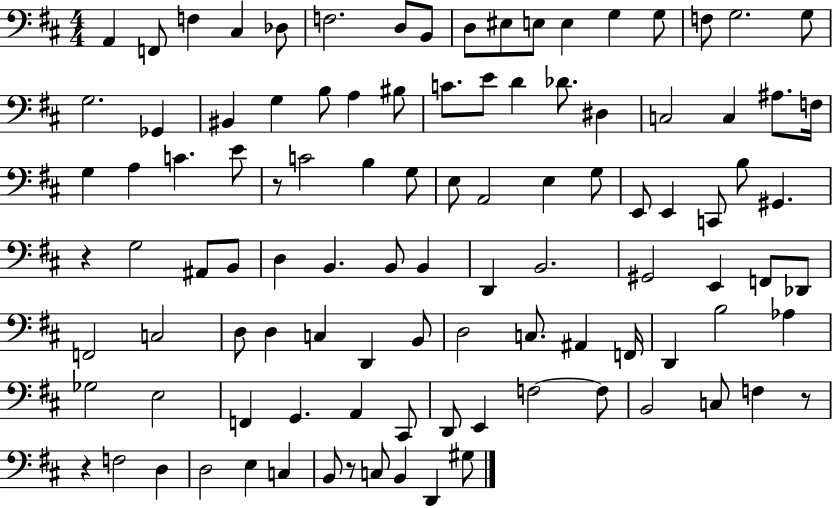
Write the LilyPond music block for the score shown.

{
  \clef bass
  \numericTimeSignature
  \time 4/4
  \key d \major
  a,4 f,8 f4 cis4 des8 | f2. d8 b,8 | d8 eis8 e8 e4 g4 g8 | f8 g2. g8 | \break g2. ges,4 | bis,4 g4 b8 a4 bis8 | c'8. e'8 d'4 des'8. dis4 | c2 c4 ais8. f16 | \break g4 a4 c'4. e'8 | r8 c'2 b4 g8 | e8 a,2 e4 g8 | e,8 e,4 c,8 b8 gis,4. | \break r4 g2 ais,8 b,8 | d4 b,4. b,8 b,4 | d,4 b,2. | gis,2 e,4 f,8 des,8 | \break f,2 c2 | d8 d4 c4 d,4 b,8 | d2 c8. ais,4 f,16 | d,4 b2 aes4 | \break ges2 e2 | f,4 g,4. a,4 cis,8 | d,8 e,4 f2~ f8 | b,2 c8 f4 r8 | \break r4 f2 d4 | d2 e4 c4 | b,8 r8 c8 b,4 d,4 gis8 | \bar "|."
}